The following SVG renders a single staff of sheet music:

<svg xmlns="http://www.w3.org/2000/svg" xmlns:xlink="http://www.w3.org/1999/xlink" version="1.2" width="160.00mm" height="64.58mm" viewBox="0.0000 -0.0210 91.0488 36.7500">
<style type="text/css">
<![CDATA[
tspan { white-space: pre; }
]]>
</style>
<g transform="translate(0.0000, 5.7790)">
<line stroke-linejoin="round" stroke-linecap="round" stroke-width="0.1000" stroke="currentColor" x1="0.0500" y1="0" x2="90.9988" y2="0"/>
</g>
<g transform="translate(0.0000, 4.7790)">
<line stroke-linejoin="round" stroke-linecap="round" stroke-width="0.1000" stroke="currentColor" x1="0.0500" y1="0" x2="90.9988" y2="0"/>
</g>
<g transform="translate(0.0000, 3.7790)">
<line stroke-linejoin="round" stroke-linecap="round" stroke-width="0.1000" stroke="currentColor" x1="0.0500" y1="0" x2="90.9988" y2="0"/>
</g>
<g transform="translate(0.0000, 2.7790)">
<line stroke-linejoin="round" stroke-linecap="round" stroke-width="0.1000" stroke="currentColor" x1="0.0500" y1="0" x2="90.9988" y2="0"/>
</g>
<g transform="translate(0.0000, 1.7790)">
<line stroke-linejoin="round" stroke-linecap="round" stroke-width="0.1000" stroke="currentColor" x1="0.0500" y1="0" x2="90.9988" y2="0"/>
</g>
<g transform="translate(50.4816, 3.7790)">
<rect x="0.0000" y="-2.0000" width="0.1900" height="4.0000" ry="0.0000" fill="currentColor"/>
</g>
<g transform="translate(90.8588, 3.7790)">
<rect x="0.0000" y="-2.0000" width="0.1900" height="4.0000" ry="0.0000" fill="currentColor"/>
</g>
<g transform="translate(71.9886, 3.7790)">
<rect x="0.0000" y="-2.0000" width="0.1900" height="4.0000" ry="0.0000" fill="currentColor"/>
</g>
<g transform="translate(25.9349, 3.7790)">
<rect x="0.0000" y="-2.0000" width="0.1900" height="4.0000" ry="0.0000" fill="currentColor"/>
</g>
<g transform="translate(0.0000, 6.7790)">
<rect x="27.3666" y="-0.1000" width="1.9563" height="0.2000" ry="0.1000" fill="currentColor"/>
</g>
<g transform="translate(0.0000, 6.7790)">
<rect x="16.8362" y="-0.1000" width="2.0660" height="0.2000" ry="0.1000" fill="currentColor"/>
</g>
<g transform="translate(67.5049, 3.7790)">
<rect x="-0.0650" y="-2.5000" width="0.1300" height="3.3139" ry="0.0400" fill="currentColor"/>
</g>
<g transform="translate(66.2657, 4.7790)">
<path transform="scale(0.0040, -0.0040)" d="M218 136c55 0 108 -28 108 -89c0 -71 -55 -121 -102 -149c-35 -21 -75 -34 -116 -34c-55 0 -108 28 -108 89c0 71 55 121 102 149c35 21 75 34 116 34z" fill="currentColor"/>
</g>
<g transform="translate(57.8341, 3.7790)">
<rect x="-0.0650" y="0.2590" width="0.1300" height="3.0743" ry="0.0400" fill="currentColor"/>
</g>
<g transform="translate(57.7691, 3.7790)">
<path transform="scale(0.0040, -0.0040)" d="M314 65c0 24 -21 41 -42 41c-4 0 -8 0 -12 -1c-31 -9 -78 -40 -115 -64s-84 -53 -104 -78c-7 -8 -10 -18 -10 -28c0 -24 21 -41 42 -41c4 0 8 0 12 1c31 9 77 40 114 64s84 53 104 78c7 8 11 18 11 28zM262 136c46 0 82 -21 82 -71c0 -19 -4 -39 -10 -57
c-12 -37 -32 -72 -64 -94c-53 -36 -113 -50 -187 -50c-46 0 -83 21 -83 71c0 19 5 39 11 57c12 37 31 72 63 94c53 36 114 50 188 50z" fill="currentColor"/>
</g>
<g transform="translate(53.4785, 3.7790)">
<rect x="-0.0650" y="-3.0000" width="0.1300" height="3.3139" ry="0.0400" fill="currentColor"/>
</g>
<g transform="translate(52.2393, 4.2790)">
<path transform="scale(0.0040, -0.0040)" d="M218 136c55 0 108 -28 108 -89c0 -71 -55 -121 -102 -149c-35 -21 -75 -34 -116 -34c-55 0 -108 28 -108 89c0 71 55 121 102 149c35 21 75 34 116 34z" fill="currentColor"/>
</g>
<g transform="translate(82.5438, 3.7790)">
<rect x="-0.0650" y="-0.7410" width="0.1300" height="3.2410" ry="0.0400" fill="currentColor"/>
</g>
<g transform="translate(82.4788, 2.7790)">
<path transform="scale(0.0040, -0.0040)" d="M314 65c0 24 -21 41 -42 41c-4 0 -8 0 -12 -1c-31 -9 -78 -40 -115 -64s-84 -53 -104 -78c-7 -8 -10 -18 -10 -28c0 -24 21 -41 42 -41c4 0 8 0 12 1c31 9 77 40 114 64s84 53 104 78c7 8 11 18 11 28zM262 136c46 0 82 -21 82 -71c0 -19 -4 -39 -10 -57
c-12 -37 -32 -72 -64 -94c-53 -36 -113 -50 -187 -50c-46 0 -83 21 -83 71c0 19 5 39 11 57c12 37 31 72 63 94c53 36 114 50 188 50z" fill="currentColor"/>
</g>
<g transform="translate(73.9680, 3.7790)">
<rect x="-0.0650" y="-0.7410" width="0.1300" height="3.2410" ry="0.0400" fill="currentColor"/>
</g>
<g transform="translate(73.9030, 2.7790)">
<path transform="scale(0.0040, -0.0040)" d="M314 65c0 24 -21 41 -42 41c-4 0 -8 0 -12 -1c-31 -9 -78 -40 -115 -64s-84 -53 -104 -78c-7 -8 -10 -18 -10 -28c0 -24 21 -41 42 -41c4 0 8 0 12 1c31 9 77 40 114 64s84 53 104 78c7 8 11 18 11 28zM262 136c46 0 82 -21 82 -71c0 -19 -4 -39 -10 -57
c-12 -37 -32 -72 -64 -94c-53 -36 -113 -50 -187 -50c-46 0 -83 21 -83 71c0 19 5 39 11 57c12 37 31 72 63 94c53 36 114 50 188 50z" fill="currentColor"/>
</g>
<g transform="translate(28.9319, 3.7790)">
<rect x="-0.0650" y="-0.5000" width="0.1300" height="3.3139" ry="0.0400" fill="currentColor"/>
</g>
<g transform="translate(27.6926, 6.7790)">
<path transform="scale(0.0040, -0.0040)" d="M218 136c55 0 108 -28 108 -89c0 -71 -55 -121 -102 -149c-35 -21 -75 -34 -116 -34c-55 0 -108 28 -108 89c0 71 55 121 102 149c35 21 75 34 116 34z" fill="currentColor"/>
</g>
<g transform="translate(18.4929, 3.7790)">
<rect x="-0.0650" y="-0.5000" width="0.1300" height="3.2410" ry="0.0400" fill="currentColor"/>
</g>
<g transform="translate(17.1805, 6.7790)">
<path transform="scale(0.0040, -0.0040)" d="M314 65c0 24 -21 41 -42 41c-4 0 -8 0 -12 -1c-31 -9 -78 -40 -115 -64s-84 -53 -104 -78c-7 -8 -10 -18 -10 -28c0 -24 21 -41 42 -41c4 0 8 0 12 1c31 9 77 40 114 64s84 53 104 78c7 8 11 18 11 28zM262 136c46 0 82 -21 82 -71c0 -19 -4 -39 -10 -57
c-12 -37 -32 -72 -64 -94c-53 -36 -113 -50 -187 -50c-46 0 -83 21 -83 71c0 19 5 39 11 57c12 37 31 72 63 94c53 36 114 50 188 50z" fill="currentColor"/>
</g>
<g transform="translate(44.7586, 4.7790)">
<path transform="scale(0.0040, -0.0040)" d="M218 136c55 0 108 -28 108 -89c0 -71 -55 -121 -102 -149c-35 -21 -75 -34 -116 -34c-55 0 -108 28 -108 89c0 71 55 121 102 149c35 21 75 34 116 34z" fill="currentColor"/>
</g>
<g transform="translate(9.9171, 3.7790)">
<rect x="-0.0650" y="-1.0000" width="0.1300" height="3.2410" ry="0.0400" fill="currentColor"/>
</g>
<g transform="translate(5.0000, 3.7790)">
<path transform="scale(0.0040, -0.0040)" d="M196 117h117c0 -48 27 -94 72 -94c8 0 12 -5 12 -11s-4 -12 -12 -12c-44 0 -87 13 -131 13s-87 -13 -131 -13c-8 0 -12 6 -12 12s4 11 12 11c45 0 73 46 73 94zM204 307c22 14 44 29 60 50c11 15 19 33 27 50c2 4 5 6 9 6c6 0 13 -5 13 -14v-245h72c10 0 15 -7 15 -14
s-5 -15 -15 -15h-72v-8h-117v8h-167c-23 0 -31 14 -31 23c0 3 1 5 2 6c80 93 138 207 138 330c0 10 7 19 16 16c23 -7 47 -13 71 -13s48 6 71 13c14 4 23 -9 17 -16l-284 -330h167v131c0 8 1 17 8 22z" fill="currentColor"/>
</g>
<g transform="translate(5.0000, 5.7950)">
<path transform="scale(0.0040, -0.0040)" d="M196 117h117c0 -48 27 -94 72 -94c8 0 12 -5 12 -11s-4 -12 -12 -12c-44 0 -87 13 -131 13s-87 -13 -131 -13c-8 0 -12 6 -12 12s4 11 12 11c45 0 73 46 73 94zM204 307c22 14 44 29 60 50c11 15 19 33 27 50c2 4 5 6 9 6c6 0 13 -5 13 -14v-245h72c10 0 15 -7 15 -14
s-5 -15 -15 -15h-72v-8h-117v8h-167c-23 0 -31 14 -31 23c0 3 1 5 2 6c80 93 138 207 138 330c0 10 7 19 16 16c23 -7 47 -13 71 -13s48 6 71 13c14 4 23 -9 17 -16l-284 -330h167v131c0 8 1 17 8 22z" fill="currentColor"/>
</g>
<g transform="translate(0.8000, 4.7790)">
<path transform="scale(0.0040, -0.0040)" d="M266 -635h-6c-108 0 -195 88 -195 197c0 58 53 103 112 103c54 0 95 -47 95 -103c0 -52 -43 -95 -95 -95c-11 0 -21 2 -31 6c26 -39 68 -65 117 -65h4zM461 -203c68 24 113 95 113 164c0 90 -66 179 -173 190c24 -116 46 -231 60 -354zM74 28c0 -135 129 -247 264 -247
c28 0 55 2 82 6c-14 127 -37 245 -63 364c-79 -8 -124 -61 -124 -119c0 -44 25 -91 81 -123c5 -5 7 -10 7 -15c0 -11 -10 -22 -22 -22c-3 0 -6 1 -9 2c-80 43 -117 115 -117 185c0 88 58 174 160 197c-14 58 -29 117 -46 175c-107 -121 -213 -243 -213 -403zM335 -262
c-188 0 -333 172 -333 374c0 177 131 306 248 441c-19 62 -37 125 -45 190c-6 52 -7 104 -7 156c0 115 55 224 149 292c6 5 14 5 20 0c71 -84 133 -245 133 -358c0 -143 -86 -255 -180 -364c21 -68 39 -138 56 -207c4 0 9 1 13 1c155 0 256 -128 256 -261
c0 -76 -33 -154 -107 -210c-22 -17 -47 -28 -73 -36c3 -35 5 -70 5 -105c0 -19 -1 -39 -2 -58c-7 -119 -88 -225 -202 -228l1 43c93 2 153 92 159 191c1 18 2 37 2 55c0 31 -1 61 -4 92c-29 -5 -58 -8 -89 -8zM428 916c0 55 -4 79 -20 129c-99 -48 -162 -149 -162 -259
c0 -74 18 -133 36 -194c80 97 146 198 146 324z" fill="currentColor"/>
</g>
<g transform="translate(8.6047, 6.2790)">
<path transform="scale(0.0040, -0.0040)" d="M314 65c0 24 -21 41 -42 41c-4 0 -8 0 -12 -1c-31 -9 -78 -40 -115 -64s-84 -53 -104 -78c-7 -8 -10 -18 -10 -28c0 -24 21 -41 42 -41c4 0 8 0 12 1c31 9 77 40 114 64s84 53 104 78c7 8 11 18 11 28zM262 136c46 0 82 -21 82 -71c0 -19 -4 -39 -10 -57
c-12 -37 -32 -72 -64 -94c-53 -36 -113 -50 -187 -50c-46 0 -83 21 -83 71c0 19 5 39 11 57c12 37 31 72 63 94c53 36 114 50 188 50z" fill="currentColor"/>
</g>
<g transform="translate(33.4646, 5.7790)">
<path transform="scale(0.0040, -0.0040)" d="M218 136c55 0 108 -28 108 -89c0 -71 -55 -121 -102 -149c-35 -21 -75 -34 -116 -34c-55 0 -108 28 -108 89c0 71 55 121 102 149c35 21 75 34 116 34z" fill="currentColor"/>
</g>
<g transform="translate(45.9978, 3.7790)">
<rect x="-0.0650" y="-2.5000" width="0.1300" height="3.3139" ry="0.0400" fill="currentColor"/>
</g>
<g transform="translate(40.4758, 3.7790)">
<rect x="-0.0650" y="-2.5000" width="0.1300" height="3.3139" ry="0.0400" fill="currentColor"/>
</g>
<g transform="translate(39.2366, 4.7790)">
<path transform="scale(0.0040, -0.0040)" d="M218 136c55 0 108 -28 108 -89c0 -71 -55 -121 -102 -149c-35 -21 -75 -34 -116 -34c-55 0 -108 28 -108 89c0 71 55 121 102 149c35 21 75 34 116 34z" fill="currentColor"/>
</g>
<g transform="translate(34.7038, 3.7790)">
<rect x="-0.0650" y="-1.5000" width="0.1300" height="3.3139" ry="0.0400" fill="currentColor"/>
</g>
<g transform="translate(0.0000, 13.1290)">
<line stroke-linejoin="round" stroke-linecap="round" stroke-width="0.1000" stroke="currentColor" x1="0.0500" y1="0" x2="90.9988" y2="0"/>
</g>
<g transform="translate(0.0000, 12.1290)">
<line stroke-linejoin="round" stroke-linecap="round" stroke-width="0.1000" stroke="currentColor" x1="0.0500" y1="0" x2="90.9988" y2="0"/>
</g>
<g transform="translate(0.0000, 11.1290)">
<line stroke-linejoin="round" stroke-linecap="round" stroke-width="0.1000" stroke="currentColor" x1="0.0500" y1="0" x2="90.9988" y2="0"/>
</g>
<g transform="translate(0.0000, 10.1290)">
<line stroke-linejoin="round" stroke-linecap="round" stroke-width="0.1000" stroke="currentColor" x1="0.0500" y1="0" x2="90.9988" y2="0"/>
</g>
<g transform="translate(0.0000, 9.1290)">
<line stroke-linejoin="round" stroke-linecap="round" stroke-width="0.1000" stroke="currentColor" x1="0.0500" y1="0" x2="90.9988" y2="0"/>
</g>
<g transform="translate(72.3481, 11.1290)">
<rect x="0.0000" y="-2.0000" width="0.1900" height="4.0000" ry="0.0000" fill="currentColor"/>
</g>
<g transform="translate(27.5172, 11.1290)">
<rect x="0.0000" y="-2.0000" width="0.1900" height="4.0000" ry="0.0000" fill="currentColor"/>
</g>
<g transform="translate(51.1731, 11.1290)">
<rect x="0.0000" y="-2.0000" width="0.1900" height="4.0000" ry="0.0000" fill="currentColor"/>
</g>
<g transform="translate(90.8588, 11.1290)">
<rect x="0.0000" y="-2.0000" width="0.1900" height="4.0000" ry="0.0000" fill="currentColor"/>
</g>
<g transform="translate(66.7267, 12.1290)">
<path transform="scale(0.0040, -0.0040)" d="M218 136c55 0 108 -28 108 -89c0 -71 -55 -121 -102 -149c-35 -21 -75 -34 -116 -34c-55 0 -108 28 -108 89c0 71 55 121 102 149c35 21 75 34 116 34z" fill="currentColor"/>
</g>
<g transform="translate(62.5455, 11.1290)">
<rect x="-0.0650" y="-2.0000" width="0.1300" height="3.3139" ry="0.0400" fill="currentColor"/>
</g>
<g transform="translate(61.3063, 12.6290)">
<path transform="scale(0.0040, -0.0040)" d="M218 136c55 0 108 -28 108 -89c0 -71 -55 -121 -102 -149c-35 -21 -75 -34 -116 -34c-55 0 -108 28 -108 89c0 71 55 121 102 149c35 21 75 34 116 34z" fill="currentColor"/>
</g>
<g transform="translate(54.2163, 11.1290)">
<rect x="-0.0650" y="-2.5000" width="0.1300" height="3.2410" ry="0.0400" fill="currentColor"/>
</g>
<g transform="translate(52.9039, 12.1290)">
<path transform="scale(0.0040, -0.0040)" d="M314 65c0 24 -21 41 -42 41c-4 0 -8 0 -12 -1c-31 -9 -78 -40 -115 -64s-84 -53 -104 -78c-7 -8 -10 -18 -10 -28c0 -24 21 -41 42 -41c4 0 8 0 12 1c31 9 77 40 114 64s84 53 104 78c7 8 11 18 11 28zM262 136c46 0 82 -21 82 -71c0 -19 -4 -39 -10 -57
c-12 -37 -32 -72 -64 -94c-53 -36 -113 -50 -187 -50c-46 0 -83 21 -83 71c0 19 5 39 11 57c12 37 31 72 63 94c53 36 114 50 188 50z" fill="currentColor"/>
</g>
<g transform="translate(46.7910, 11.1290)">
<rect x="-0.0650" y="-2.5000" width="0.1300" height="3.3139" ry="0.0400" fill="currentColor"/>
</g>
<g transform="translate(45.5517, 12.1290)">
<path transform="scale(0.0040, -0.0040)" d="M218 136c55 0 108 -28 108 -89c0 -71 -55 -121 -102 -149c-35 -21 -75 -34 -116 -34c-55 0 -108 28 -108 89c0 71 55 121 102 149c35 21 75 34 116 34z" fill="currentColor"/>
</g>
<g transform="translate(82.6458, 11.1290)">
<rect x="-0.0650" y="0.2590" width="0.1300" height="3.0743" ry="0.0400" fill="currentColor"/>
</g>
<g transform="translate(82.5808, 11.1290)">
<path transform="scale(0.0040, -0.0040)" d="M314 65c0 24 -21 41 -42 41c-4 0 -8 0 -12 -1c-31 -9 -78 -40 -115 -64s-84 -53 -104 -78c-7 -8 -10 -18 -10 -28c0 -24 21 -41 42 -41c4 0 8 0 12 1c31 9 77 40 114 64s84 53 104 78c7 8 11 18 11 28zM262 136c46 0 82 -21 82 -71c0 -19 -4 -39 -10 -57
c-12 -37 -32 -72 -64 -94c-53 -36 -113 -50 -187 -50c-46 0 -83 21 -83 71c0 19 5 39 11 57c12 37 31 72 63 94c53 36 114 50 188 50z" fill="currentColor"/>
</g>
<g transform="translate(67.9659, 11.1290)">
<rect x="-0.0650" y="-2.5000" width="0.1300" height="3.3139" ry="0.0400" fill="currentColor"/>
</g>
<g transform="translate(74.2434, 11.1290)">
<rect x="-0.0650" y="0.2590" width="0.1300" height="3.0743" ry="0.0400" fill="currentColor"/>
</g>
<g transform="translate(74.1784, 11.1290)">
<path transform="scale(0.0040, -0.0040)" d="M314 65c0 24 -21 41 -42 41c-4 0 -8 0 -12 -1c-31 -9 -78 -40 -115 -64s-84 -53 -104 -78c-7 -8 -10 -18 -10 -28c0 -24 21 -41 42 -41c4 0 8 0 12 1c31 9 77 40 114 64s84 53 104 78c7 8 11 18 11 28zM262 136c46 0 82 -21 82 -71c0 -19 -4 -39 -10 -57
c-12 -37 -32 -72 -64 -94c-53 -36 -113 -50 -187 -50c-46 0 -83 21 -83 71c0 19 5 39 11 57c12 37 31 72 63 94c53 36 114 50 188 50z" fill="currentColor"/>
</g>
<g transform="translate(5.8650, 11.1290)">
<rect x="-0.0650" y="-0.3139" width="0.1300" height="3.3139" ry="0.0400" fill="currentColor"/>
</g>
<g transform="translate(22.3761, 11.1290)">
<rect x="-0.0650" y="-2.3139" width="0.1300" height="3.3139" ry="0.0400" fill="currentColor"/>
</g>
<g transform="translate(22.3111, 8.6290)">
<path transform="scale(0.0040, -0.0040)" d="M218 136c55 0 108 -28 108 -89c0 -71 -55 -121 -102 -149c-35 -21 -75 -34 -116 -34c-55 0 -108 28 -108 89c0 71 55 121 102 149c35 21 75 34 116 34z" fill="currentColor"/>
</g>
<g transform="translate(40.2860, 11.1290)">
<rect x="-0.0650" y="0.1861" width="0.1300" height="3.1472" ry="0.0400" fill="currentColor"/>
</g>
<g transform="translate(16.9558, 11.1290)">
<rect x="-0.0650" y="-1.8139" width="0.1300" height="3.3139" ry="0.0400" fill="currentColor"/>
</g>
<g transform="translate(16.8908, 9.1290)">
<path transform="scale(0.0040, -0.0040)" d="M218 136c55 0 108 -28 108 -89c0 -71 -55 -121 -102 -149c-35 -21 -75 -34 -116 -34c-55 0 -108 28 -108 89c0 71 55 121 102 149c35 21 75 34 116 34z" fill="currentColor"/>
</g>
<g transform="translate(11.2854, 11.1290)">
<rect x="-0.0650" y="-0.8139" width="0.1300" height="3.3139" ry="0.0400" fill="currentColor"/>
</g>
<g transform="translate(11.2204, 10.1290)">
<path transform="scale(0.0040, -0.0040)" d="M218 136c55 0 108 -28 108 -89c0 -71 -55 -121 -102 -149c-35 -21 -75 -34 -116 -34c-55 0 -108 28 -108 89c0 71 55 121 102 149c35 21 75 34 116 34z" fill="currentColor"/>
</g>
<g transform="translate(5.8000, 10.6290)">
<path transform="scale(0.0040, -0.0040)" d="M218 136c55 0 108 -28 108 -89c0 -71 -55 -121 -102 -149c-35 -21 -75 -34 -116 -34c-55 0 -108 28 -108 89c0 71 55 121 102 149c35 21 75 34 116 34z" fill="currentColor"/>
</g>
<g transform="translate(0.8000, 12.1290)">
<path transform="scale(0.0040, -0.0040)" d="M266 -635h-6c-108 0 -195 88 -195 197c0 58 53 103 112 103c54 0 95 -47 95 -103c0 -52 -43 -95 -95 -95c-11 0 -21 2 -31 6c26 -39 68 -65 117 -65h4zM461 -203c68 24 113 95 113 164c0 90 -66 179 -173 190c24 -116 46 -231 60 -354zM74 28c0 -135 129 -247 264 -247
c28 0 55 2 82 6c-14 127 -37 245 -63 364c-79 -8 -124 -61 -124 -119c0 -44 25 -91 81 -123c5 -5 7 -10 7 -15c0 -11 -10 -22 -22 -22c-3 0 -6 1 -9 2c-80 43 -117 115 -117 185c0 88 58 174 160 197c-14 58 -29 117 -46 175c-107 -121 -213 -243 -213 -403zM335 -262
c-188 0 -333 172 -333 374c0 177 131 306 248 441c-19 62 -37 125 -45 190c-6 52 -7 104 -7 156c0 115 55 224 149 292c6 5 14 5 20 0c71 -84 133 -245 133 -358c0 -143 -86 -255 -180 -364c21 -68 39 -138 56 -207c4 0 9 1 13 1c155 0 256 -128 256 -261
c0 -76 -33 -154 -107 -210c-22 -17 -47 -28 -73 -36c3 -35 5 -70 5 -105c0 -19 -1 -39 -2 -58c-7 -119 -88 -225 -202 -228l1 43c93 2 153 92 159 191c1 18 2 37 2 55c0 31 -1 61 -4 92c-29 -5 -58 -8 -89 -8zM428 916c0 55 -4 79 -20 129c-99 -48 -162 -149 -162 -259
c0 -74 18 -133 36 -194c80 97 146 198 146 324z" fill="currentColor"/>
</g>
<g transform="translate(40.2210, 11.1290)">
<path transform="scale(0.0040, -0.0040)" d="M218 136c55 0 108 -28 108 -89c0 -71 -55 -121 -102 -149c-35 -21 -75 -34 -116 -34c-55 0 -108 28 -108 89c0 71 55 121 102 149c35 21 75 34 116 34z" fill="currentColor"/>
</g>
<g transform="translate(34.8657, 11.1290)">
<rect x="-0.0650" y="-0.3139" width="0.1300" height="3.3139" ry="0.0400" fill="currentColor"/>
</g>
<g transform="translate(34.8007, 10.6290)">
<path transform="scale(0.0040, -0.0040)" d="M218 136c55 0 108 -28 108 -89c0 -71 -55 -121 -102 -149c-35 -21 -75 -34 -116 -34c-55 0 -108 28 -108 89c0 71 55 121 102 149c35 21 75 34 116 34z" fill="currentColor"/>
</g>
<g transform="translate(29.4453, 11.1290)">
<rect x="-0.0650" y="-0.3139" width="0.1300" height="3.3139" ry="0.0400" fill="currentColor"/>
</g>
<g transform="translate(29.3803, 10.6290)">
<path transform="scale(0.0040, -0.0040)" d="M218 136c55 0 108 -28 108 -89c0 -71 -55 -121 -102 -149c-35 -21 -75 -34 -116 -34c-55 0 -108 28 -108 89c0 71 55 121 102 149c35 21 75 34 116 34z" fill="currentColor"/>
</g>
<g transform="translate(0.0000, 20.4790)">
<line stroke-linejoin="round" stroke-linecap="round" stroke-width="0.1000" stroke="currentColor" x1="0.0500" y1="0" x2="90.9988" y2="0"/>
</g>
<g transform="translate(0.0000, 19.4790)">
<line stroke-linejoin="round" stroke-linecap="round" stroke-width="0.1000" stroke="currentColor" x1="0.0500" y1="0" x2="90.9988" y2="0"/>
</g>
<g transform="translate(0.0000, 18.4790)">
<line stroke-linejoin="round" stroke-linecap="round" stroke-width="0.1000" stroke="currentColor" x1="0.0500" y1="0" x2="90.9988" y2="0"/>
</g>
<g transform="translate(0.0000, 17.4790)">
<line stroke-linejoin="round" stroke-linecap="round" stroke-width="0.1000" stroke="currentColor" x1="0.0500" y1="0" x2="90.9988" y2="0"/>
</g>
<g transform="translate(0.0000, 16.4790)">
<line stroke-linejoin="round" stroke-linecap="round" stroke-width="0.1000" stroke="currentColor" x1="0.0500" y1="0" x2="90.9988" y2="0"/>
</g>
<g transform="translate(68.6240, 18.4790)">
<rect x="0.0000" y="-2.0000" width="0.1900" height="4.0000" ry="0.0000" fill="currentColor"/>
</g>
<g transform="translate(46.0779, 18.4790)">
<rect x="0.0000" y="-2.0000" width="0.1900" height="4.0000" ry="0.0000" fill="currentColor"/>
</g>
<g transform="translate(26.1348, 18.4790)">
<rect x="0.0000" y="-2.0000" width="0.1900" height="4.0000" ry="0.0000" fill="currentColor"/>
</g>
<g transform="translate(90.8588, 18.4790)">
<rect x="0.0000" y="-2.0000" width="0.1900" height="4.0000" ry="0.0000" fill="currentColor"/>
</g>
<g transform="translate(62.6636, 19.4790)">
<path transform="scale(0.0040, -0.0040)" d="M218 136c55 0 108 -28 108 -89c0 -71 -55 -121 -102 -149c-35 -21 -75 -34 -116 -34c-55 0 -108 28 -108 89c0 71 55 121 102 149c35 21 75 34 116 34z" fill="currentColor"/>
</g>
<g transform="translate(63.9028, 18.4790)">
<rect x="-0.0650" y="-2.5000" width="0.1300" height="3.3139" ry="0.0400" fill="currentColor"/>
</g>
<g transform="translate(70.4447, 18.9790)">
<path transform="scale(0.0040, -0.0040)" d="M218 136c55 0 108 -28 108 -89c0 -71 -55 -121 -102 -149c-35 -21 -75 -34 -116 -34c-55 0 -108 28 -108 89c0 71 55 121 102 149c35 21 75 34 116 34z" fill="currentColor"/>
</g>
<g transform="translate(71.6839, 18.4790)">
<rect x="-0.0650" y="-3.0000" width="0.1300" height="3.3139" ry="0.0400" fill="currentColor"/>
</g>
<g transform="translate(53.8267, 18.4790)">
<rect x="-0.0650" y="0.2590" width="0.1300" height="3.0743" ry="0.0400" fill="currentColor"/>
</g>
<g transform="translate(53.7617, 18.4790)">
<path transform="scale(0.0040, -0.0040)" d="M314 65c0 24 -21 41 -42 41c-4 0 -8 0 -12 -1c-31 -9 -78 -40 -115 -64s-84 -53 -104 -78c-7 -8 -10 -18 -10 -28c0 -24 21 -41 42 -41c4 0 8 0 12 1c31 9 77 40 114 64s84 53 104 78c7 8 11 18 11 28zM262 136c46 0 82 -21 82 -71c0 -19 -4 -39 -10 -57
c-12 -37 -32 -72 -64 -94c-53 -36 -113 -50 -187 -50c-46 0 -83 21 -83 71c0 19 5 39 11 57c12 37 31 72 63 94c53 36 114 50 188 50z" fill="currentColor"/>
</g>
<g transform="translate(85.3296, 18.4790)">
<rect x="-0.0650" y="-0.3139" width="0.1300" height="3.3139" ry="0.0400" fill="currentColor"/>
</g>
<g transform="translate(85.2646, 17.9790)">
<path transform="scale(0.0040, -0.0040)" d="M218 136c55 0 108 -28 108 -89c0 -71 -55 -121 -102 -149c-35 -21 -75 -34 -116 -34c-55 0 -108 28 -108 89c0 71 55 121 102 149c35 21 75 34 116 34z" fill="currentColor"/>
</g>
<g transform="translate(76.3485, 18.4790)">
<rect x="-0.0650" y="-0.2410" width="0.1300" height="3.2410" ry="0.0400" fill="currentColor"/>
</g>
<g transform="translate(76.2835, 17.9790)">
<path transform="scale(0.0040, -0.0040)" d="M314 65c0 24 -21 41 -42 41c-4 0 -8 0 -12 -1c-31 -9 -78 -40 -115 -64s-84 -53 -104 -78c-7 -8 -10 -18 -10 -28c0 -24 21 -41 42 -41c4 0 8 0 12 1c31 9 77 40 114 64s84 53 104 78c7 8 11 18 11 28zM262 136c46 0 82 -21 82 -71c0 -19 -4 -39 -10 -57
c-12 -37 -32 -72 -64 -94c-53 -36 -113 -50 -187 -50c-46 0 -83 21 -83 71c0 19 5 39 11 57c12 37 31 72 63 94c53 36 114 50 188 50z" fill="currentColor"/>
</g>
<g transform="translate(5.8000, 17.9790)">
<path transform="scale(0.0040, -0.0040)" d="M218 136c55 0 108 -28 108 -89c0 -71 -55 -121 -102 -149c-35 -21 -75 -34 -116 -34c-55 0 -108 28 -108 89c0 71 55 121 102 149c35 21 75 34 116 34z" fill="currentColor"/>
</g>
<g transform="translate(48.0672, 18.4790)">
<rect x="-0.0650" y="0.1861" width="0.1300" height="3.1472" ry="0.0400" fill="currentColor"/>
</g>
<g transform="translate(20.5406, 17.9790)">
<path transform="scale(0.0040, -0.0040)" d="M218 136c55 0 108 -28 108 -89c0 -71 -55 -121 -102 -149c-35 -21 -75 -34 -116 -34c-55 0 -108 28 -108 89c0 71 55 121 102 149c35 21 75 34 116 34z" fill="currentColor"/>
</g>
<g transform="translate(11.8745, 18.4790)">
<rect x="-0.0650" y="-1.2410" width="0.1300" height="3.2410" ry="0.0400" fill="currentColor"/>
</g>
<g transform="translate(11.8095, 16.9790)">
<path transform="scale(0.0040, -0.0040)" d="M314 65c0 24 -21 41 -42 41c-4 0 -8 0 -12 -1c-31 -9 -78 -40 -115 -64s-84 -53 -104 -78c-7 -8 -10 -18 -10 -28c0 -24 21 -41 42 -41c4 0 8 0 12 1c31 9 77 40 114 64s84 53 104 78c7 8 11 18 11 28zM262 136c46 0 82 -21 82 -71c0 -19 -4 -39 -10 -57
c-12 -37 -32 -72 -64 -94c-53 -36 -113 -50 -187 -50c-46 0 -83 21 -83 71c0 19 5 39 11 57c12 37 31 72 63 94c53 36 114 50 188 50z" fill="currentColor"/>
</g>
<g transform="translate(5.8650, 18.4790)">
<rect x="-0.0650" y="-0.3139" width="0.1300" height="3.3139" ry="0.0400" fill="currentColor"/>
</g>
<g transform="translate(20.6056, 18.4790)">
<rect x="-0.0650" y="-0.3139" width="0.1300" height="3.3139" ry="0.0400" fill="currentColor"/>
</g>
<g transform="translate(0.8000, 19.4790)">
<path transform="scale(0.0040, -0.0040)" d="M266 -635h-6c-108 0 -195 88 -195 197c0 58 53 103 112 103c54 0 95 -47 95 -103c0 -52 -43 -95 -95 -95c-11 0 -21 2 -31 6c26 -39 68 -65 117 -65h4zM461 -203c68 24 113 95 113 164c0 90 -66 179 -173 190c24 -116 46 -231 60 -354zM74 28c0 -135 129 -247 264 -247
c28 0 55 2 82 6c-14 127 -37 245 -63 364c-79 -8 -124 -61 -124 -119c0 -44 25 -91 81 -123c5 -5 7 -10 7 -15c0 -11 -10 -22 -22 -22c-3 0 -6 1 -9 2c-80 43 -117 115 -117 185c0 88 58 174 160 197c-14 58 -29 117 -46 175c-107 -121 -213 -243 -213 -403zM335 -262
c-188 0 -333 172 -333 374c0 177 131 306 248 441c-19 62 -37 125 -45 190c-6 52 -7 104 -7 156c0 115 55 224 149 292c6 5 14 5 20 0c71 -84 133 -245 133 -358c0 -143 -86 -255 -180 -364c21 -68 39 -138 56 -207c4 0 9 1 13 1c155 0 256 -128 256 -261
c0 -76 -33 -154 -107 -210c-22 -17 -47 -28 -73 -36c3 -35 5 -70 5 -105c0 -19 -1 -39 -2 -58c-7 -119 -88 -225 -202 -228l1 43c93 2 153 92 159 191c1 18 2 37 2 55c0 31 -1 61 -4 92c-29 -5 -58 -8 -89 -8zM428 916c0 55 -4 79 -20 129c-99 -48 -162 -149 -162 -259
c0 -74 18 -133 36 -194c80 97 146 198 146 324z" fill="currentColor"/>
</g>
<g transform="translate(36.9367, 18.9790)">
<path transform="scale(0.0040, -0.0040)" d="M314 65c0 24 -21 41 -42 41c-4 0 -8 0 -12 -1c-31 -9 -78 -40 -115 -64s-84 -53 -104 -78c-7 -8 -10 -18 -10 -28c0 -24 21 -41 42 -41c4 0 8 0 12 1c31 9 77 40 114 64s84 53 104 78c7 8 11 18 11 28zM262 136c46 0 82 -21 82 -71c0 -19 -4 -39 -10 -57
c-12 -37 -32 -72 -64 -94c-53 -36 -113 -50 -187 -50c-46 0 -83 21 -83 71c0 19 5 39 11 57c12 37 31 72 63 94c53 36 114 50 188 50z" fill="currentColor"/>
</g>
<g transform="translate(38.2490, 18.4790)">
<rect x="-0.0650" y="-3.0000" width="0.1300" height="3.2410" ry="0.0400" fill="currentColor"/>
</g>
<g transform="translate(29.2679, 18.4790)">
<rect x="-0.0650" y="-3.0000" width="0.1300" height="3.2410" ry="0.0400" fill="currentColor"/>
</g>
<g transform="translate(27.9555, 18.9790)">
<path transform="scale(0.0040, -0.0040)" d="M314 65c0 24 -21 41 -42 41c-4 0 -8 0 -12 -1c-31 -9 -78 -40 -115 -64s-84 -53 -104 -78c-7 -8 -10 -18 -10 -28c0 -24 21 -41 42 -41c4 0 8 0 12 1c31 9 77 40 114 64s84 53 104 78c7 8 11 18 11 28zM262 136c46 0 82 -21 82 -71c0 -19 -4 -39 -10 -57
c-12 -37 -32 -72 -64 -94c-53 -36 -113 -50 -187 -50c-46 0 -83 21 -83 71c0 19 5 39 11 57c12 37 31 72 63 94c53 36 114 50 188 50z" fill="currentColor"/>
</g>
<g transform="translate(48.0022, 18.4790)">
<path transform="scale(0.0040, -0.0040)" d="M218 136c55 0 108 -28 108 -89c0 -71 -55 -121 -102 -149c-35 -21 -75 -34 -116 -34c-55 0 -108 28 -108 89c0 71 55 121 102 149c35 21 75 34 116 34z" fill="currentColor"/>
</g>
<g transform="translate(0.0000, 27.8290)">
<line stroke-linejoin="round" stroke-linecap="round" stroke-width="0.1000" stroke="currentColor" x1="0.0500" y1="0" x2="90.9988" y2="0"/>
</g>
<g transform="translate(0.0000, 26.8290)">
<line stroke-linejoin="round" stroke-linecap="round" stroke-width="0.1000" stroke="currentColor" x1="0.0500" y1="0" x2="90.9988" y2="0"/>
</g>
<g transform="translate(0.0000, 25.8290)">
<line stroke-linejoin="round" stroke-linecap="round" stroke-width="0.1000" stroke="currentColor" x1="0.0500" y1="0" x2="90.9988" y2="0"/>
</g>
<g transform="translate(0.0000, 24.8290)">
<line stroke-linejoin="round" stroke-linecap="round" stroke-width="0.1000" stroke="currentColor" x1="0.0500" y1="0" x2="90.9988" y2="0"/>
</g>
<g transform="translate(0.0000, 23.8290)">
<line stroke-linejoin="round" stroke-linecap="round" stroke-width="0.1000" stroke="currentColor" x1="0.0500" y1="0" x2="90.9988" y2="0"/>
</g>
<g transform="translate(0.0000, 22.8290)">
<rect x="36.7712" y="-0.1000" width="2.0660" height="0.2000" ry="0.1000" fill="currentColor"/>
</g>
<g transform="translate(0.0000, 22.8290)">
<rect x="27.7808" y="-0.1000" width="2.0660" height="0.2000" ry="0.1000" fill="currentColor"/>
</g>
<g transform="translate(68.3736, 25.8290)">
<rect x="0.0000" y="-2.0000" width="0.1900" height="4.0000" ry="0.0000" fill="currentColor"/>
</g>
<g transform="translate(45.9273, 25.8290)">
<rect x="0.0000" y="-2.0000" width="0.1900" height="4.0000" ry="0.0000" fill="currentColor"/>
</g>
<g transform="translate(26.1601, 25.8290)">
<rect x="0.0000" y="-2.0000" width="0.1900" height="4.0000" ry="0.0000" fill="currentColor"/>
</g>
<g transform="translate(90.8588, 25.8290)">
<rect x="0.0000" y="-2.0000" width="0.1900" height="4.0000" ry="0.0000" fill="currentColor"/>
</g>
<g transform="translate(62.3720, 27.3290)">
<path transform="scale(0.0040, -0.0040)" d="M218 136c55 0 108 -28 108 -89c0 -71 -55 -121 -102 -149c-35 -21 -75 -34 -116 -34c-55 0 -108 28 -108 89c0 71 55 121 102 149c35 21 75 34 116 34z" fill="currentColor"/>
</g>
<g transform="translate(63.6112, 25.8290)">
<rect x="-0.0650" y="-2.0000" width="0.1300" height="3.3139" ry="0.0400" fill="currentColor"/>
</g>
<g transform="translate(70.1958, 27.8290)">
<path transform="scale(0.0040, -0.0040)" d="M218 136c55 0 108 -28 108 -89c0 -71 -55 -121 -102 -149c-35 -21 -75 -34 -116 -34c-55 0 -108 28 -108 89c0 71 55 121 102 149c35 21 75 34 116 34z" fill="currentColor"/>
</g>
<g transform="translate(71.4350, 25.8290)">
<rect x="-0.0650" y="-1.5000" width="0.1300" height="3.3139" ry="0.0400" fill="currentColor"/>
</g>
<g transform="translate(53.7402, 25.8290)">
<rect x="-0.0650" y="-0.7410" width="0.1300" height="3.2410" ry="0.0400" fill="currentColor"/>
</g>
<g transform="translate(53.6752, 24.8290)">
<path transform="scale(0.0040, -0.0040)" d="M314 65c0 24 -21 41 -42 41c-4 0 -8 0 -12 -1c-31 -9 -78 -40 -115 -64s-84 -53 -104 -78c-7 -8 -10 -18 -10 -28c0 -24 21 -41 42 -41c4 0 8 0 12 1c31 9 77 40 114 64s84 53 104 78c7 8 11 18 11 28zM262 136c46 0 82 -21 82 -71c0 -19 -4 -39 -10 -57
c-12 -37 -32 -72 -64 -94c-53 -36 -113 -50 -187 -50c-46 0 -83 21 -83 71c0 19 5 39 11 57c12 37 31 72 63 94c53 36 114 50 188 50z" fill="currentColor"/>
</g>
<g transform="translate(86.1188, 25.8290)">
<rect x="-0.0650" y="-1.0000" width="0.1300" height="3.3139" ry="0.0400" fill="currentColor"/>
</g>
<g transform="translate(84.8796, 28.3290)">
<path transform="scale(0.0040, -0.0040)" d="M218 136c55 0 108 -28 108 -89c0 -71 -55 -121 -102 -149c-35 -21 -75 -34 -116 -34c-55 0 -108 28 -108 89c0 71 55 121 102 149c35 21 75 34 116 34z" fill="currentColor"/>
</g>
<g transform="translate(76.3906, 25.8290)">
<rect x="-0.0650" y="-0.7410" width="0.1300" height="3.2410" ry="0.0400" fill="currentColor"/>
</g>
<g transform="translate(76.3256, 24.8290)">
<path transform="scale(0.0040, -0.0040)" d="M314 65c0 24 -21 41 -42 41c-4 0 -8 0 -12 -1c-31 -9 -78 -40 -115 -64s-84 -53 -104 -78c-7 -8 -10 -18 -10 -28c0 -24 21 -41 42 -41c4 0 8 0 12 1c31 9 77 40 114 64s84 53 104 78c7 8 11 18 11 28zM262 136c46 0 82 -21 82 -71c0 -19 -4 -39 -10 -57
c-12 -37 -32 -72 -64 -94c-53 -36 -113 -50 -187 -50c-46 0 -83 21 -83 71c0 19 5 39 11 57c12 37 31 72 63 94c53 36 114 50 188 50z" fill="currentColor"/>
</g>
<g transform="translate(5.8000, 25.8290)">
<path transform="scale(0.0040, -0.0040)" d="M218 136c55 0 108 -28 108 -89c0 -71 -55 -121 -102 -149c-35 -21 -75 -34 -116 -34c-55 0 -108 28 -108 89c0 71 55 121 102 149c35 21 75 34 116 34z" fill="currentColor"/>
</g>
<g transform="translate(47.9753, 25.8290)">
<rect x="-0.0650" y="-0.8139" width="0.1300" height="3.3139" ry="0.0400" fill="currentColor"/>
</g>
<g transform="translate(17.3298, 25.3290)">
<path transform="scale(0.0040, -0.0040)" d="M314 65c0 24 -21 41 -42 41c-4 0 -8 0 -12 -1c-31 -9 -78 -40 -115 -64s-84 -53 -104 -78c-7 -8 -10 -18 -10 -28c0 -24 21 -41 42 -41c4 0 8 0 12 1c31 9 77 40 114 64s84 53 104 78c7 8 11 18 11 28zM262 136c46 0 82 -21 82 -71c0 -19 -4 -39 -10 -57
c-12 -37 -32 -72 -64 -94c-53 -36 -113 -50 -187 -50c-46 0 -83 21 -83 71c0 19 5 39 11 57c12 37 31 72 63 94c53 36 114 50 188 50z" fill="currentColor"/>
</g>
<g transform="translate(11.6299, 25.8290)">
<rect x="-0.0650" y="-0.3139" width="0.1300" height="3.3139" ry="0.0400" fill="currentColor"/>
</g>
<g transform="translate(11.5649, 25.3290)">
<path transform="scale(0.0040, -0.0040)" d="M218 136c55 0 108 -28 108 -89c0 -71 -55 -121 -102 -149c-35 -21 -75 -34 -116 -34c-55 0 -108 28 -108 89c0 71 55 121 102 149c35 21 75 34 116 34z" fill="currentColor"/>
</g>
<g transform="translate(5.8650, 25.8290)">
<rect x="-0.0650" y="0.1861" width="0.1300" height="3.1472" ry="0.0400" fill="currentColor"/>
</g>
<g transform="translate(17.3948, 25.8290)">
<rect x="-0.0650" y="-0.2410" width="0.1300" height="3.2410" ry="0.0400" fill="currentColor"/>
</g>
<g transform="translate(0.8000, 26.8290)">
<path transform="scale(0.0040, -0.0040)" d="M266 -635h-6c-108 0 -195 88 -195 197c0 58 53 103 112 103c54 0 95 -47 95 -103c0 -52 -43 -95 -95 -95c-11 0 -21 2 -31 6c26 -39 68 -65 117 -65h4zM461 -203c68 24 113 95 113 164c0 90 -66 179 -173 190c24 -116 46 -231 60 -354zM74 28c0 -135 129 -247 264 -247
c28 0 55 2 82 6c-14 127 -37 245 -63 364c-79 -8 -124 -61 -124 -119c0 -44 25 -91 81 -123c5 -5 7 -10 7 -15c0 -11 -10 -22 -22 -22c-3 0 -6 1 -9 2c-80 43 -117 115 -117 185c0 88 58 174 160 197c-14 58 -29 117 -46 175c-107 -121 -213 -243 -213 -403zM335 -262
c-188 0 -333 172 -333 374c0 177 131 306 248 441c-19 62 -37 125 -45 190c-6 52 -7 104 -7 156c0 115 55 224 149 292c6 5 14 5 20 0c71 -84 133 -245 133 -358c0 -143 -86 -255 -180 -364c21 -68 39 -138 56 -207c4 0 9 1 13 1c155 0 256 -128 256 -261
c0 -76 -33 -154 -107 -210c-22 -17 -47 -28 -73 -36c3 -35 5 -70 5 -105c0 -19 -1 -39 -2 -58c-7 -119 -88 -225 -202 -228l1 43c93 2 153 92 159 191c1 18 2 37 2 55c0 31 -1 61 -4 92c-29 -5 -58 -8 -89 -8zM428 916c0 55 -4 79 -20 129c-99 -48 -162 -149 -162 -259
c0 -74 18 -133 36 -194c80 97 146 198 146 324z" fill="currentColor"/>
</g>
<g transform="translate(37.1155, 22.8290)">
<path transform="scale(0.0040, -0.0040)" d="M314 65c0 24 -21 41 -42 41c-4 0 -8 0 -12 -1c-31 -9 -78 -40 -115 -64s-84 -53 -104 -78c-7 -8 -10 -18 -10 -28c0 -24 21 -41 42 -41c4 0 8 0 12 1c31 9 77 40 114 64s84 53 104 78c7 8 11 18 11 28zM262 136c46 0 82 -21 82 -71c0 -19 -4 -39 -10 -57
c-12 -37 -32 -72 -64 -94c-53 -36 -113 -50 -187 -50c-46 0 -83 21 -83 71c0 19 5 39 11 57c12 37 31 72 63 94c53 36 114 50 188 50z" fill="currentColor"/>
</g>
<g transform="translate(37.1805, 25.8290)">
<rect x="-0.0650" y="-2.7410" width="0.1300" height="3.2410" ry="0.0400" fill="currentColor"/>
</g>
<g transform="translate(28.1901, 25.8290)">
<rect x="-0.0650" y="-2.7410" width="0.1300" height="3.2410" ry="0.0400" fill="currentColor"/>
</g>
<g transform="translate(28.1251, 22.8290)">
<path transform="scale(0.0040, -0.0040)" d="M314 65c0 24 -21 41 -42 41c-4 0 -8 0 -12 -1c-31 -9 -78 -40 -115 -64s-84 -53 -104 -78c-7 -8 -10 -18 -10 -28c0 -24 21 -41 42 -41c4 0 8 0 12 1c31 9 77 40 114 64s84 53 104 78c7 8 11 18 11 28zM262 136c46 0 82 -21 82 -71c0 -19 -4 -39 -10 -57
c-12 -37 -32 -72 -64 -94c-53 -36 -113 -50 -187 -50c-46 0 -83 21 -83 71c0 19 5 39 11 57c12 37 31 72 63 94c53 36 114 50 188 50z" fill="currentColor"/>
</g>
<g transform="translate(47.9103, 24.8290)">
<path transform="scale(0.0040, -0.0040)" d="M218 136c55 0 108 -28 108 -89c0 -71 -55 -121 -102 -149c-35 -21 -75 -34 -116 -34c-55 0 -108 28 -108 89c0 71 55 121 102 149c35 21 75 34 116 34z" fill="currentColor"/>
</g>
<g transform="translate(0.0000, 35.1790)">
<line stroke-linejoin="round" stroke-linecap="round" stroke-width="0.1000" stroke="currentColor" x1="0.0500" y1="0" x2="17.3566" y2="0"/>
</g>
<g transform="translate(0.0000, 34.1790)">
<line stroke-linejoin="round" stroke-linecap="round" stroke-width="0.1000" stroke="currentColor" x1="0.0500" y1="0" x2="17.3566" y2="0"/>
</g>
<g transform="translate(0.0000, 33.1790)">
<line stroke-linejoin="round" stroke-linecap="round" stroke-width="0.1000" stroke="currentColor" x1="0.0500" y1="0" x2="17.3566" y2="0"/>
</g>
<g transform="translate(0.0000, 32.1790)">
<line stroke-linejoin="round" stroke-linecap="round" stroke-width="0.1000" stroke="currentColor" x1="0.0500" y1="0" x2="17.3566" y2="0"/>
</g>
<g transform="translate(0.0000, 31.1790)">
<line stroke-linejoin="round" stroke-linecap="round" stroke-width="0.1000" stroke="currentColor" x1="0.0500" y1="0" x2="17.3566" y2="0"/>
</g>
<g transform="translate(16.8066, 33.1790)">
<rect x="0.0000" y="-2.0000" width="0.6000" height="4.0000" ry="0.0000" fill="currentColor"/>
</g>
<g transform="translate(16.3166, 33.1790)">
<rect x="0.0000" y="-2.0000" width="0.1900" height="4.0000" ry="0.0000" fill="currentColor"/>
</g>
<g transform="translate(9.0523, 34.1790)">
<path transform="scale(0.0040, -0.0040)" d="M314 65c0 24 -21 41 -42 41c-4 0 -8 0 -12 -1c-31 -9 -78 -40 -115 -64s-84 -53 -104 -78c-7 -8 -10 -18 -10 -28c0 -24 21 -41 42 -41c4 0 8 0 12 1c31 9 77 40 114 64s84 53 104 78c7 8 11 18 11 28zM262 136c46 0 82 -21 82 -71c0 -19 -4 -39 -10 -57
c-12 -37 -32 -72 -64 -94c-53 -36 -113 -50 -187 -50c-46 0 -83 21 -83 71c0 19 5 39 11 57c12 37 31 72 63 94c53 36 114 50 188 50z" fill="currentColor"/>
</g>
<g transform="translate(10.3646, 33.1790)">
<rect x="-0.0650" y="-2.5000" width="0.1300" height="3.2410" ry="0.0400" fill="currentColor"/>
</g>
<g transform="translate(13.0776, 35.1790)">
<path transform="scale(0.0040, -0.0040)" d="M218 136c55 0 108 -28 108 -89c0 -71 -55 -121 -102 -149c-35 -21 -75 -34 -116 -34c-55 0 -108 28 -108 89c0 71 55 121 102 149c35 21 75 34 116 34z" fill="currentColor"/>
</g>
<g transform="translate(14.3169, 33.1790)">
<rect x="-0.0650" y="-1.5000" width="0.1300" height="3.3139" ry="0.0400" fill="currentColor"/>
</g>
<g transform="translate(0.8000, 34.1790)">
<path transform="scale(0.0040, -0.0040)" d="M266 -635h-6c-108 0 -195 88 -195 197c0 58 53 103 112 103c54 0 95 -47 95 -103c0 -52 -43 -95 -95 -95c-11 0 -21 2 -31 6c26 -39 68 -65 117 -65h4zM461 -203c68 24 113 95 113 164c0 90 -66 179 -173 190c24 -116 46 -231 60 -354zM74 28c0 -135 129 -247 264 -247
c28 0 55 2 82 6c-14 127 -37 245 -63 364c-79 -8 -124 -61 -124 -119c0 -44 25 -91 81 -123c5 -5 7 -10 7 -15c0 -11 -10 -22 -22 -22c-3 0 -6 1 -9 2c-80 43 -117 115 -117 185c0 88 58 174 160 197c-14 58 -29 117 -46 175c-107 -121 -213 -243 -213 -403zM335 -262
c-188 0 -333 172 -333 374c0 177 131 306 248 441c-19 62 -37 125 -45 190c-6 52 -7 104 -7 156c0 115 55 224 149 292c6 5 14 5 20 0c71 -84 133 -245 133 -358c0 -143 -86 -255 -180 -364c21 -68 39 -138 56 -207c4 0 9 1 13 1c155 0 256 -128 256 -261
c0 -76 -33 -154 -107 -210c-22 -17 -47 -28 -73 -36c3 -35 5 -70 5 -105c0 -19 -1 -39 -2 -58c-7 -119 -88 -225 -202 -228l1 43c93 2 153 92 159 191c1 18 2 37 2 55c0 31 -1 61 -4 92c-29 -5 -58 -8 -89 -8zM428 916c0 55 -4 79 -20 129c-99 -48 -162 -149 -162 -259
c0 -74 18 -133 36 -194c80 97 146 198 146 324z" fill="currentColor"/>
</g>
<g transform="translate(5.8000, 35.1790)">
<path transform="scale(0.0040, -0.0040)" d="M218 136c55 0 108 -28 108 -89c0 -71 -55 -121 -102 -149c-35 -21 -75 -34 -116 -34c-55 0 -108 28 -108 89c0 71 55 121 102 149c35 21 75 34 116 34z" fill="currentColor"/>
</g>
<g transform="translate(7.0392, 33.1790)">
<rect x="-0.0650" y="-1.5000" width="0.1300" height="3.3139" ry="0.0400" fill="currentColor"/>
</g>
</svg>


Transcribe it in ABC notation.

X:1
T:
M:4/4
L:1/8
K:C
D4 C4 | C2 E2 G2 G2 | A2 B4 G2 | d4 d4 |
c2 d2 f2 g2 | c2 c2 B2 G2 | G4 F2 G2 | B4 B4 |
c2 e4 c2 | A4 A4 | B2 B4 G2 | A2 c4 c2 |
B2 c2 c4 | a4 a4 | d2 d4 F2 | E2 d4 D2 |
E2 G4 E2 |]